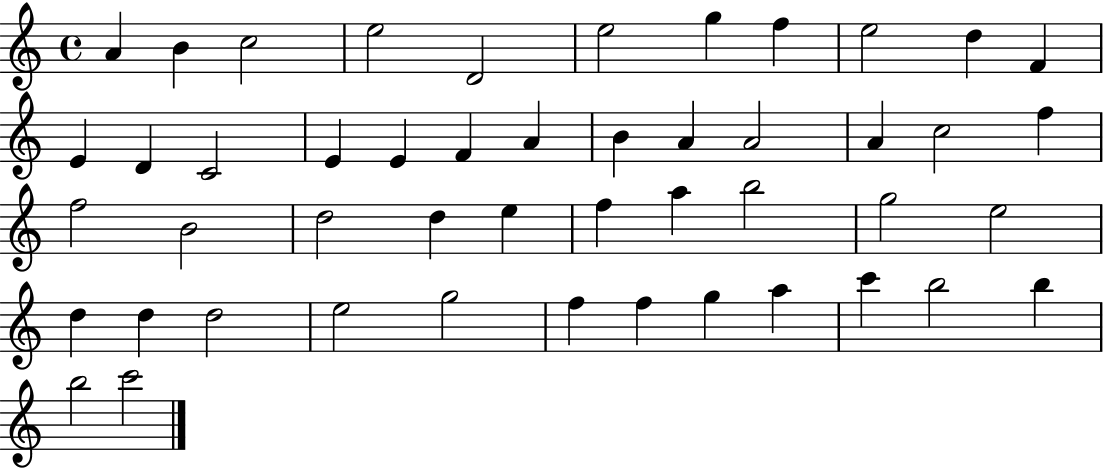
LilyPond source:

{
  \clef treble
  \time 4/4
  \defaultTimeSignature
  \key c \major
  a'4 b'4 c''2 | e''2 d'2 | e''2 g''4 f''4 | e''2 d''4 f'4 | \break e'4 d'4 c'2 | e'4 e'4 f'4 a'4 | b'4 a'4 a'2 | a'4 c''2 f''4 | \break f''2 b'2 | d''2 d''4 e''4 | f''4 a''4 b''2 | g''2 e''2 | \break d''4 d''4 d''2 | e''2 g''2 | f''4 f''4 g''4 a''4 | c'''4 b''2 b''4 | \break b''2 c'''2 | \bar "|."
}